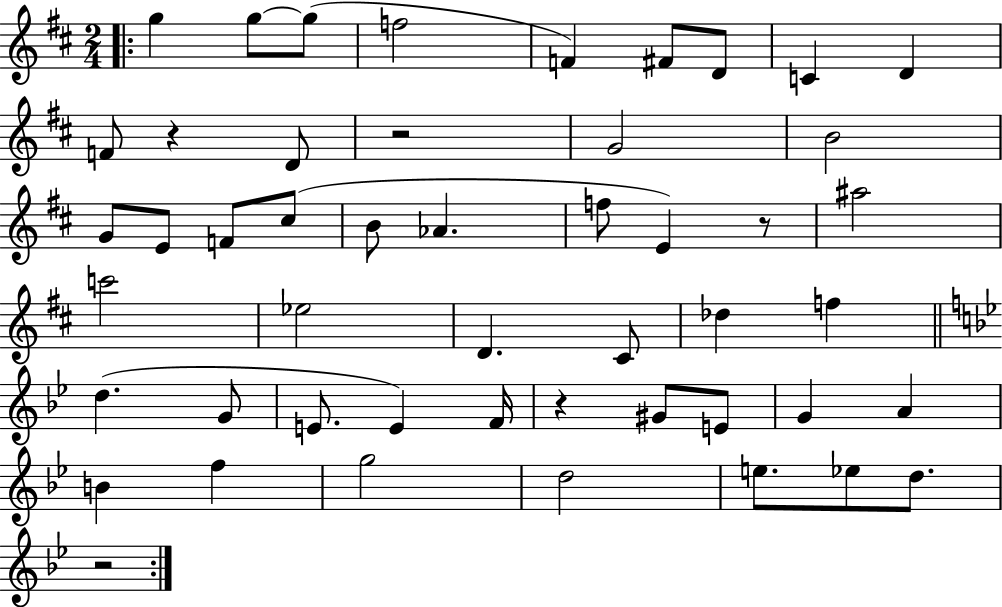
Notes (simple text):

G5/q G5/e G5/e F5/h F4/q F#4/e D4/e C4/q D4/q F4/e R/q D4/e R/h G4/h B4/h G4/e E4/e F4/e C#5/e B4/e Ab4/q. F5/e E4/q R/e A#5/h C6/h Eb5/h D4/q. C#4/e Db5/q F5/q D5/q. G4/e E4/e. E4/q F4/s R/q G#4/e E4/e G4/q A4/q B4/q F5/q G5/h D5/h E5/e. Eb5/e D5/e. R/h